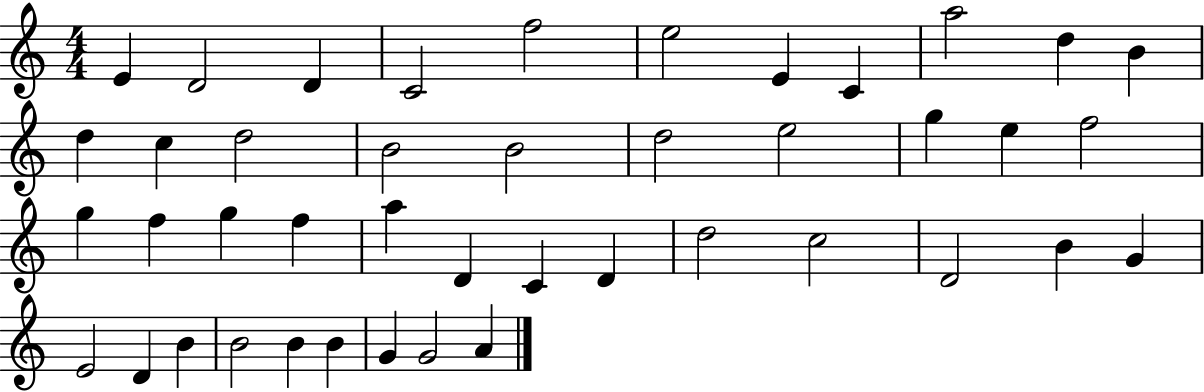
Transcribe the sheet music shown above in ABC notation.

X:1
T:
M:4/4
L:1/8
K:C
E2 D4 D2 | C4 f4 | e4 E2 C2 | a4 d2 B2 |
d2 c2 d4 | B4 B4 | d4 e4 | g2 e2 f4 |
g2 f2 g2 f2 | a2 D2 C2 D2 | d4 c4 | D4 B2 G2 |
E4 D2 B2 | B4 B2 B2 | G2 G4 A2 |]